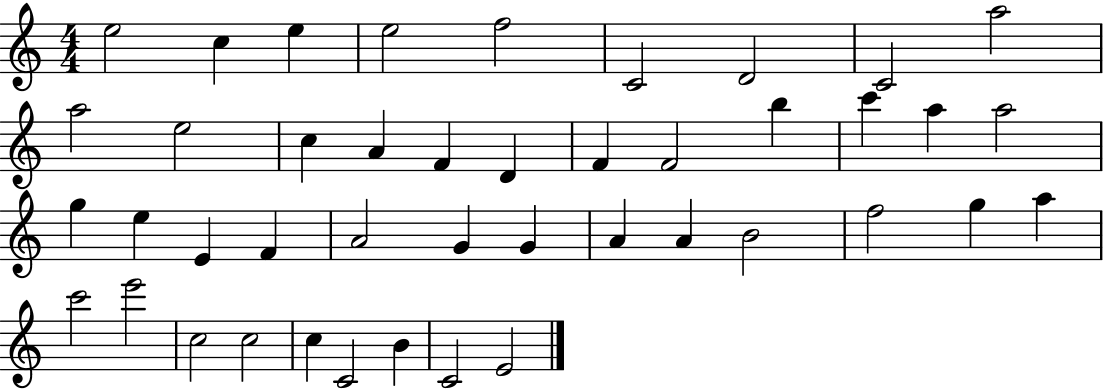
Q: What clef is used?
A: treble